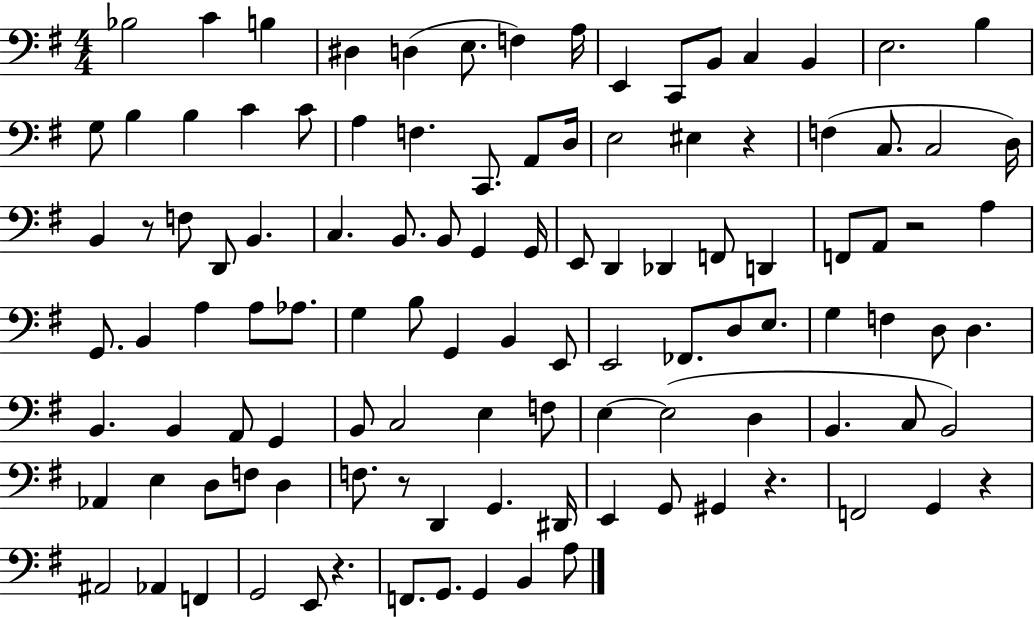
X:1
T:
M:4/4
L:1/8
K:G clef=bass
_B,4 C2 =B,2 | ^D,2 (=D,2 E,3/2 =F,2) A,/2 | E,,2 C,, B,, C,2 B,,2 | E,6 B,2 |
G, B,2 B,2 C2 C | A,2 =F,3 C,,3/2 A,, D,/2 | E,4 ^E,2 z2 | (=F,2 C,3/2 C,4 D,/2) |
B,,2 z =F, D,, B,,3 | C,3 B,,3/2 B,, G,,2 G,,/2 | E,, D,,2 _D,,2 =F,, =D,,2 | =F,, A,, z4 A,2 |
G,,3/2 B,,2 A,2 A, _A,3/2 | G,2 B, G,,2 B,,2 E,, | E,,4 _F,,3/2 D, E,3/2 | G,2 =F,2 D, D,3 |
B,,3 B,,2 A,, G,,2 | B,, C,4 E,2 =F, | E,2- (E,4 D,2 | B,,3 C, B,,4) |
_A,,2 E,2 D, =F, D,2 | =F,3/2 z D,,2 G,,3 ^D,,/2 | E,,2 G,, ^G,,2 z3 | =F,,4 G,,2 z2 |
^A,,4 _A,,2 =F,,2 | G,,4 E,, z3 | =F,,3/2 G,,3/2 G,,2 B,,2 A, |]